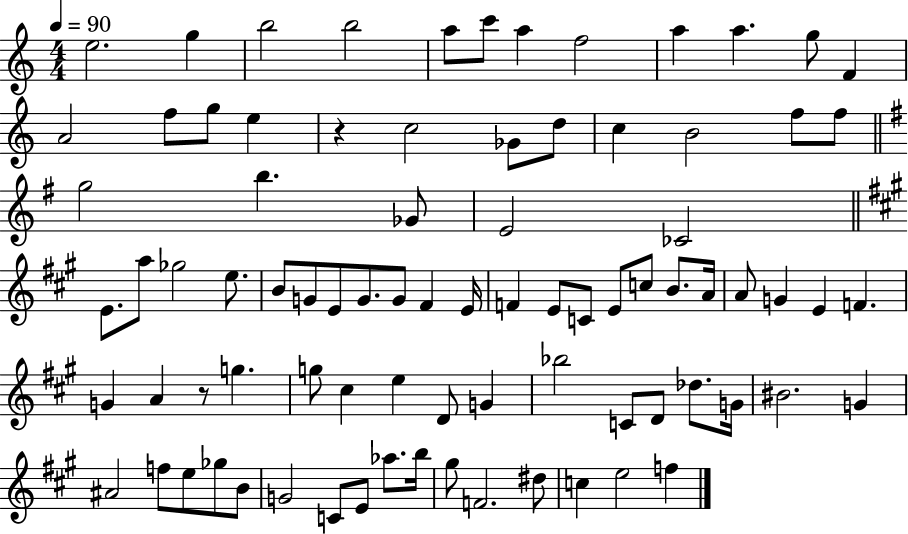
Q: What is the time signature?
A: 4/4